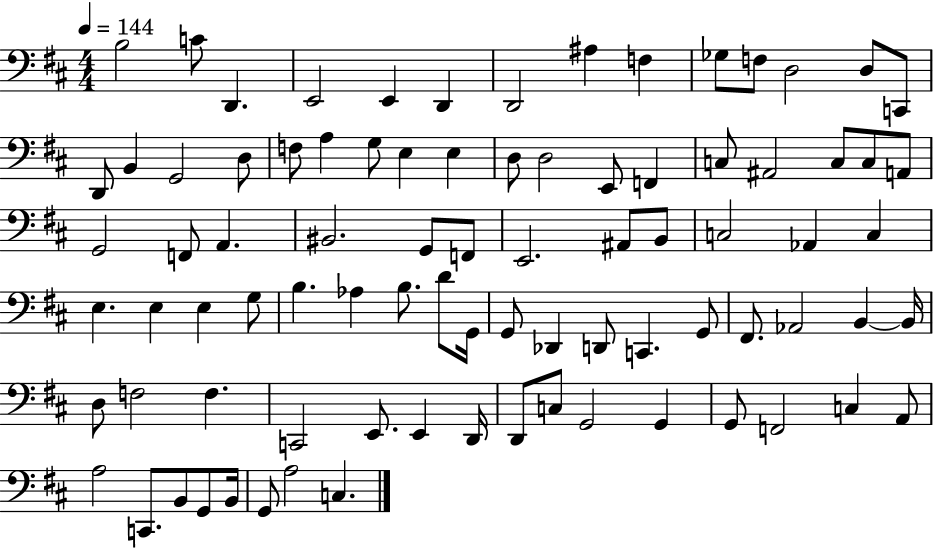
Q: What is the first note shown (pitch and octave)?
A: B3